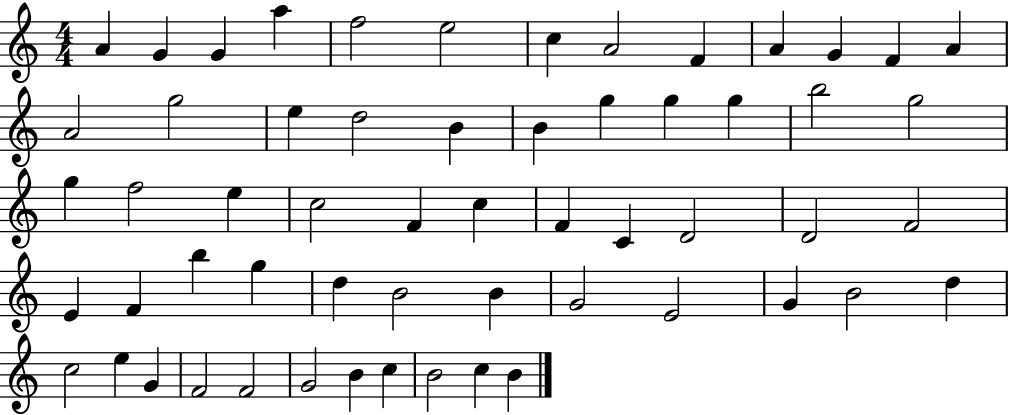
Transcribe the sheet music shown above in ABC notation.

X:1
T:
M:4/4
L:1/8
K:C
A2 G2 G2 a2 | f4 e4 | c2 A4 F2 | A2 G2 F2 A2 |
A4 g4 | e2 d4 B2 | B2 g2 g2 g2 | b4 g4 |
g2 f4 e2 | c4 F2 c2 | F2 C2 D4 | D4 F4 |
E2 F2 b2 g2 | d2 B4 B2 | G4 E4 | G2 B4 d2 |
c4 e2 G2 | F4 F4 | G4 B2 c2 | B4 c2 B2 |]